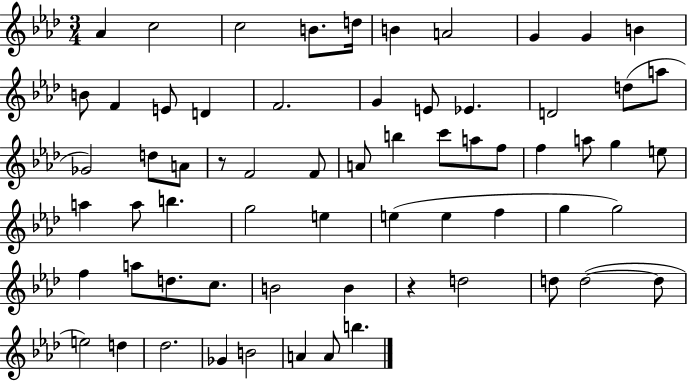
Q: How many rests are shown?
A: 2